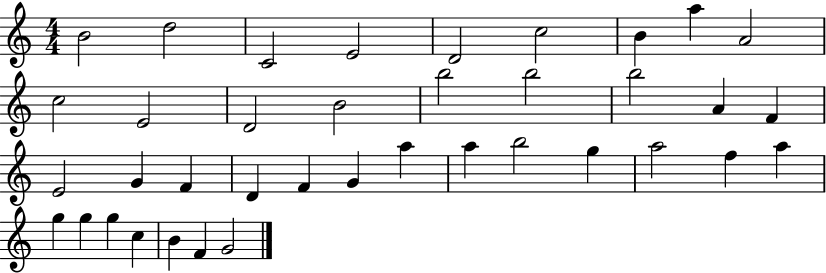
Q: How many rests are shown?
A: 0